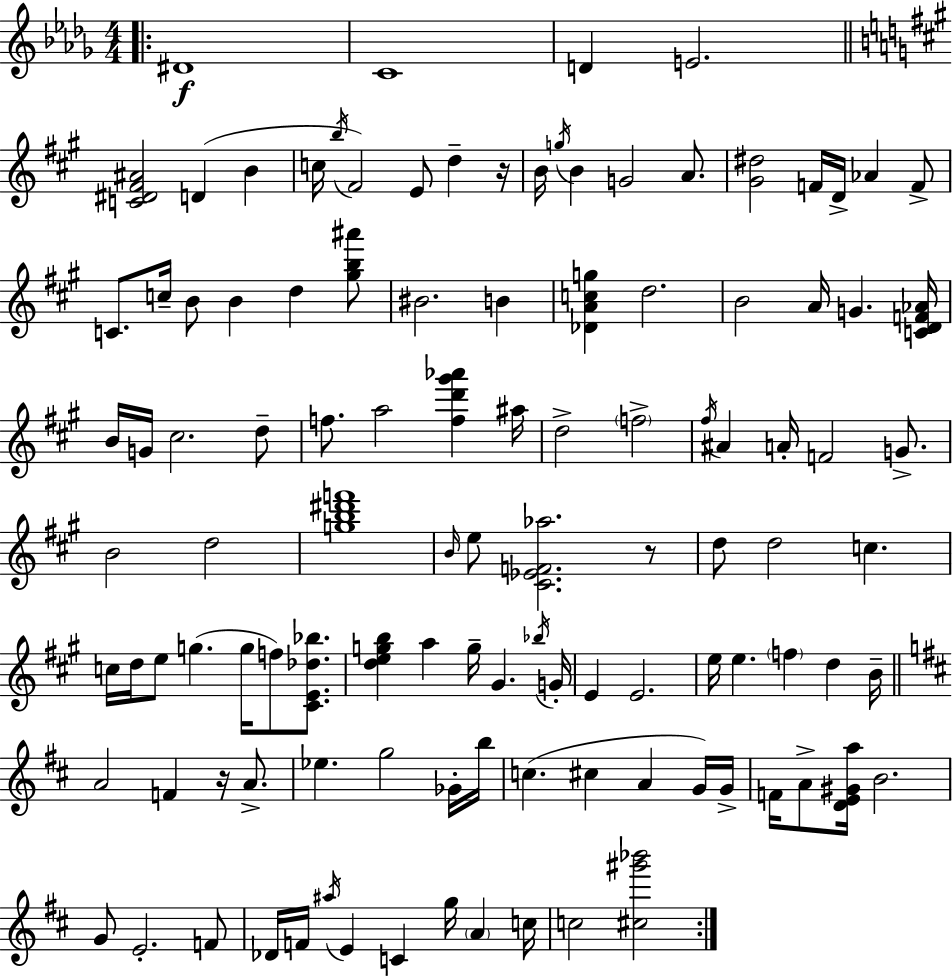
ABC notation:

X:1
T:
M:4/4
L:1/8
K:Bbm
|: !f!^D8 | C8 | =D2 =E6 ||
K:A
[=C^DF^A]4 (=D2 B2 | =c/2 {/b/2} F4) E !tenuto!d2 z/2 | B/2 {/=g/2} B2 =G4 A3/2 | [G^d]4 =F/2 !accent!=D/2 _A2 !accent!=F |
=C3/2 !tenuto!=c/2 B B2 d2 [gb^a'] | ^B6 =B2 | [_DA=c=g]2 =d6 | B4 A/2 =G3 [=CD=F_A]/2 |
B/2 =G/2 c6 !tenuto!d | =f3/2 a4 [=fd'g'_a']2 ^a/2 | !accent!d4 !accent!=f4 | {/f/2} ^A2 .=A/2 =F4 !accent!=G3/2 |
B4 d4 | [=gb^d'=f']8 | {B/2} e [C_E=F_a]6 z | d d4 =c3 |
=c/2 d/2 e (=g3 =g/2 =f) [^CE_d_b]3/2 | [de=gb]2 a2 !tenuto!=g/2 ^G3 {/_b/2} .=G/2 | E2 E6 | e/2 e3 =f2 d2 !tenuto!B/2 ||
K:D
A4 =F2 z/2 !accent!A3/2 | _e3 g4 ._G/2 b/2 | (=c3 ^c2 A2 G/2) !accent!G/2 | =F/2 !accent!A [DE^Ga]/2 B6 |
G .E6 =F | _D/2 =F/2 {/^a/2} E2 =C2 g/2 =A2 =c/2 | =c4 [^c^g'_b']4 :|